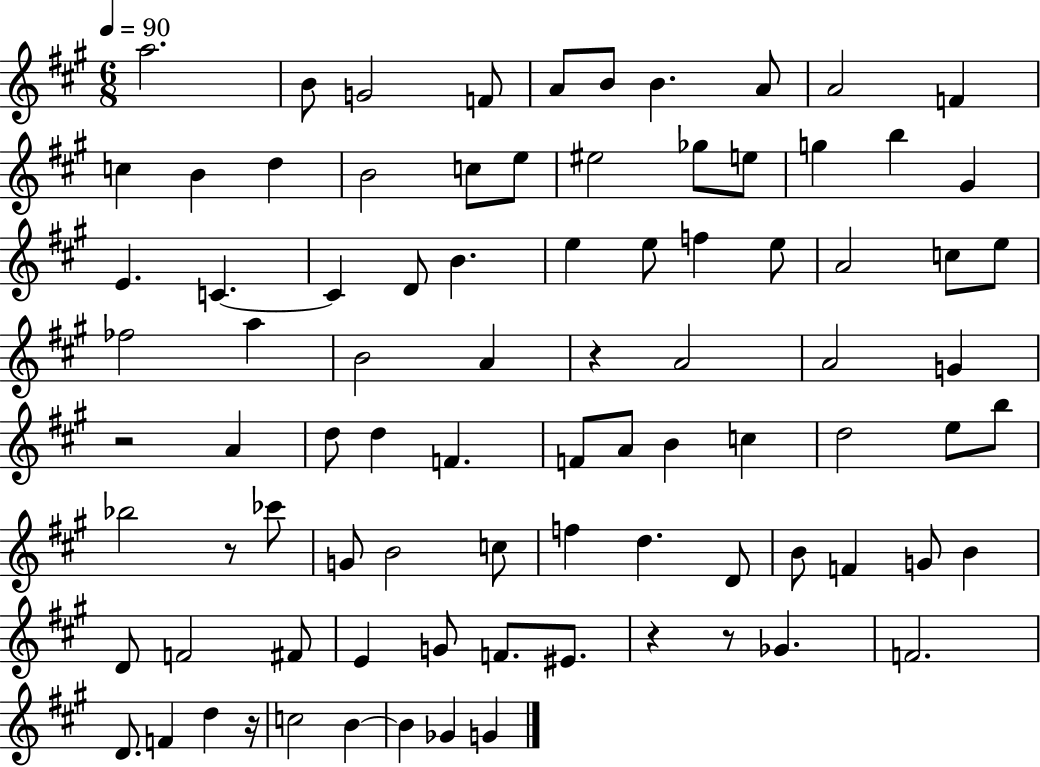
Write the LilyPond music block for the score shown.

{
  \clef treble
  \numericTimeSignature
  \time 6/8
  \key a \major
  \tempo 4 = 90
  a''2. | b'8 g'2 f'8 | a'8 b'8 b'4. a'8 | a'2 f'4 | \break c''4 b'4 d''4 | b'2 c''8 e''8 | eis''2 ges''8 e''8 | g''4 b''4 gis'4 | \break e'4. c'4.~ | c'4 d'8 b'4. | e''4 e''8 f''4 e''8 | a'2 c''8 e''8 | \break fes''2 a''4 | b'2 a'4 | r4 a'2 | a'2 g'4 | \break r2 a'4 | d''8 d''4 f'4. | f'8 a'8 b'4 c''4 | d''2 e''8 b''8 | \break bes''2 r8 ces'''8 | g'8 b'2 c''8 | f''4 d''4. d'8 | b'8 f'4 g'8 b'4 | \break d'8 f'2 fis'8 | e'4 g'8 f'8. eis'8. | r4 r8 ges'4. | f'2. | \break d'8. f'4 d''4 r16 | c''2 b'4~ | b'4 ges'4 g'4 | \bar "|."
}